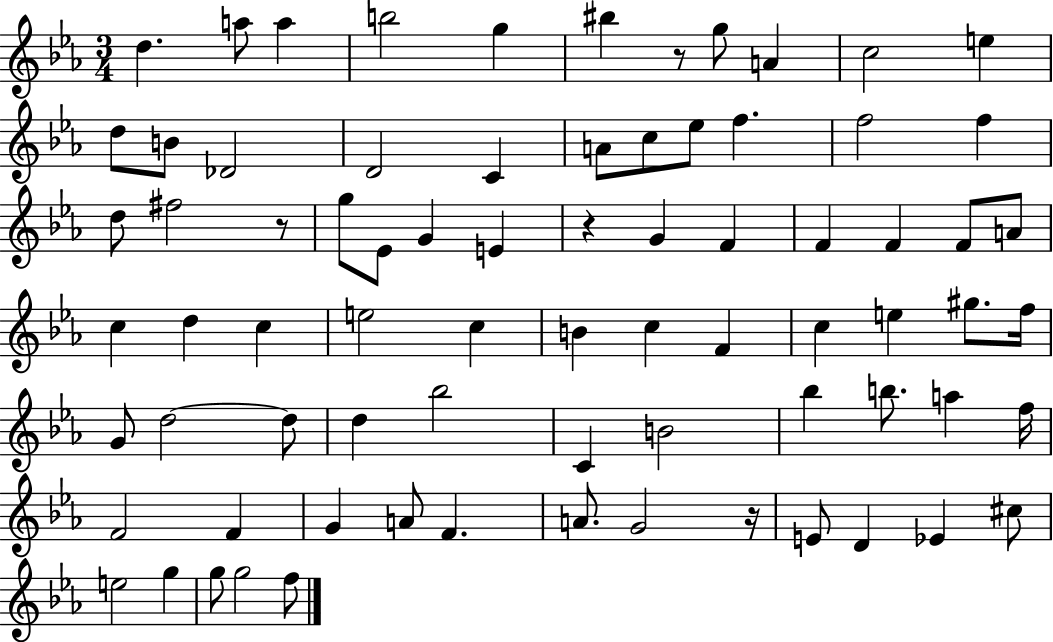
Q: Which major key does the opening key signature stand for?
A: Eb major